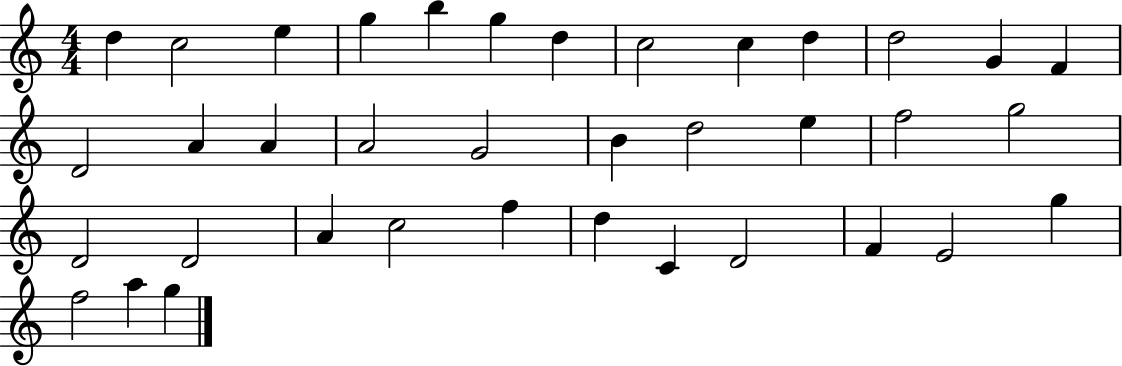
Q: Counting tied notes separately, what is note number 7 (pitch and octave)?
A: D5